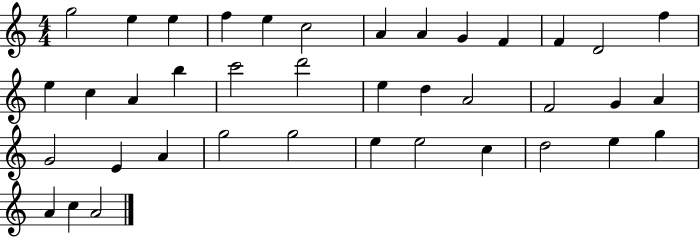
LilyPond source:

{
  \clef treble
  \numericTimeSignature
  \time 4/4
  \key c \major
  g''2 e''4 e''4 | f''4 e''4 c''2 | a'4 a'4 g'4 f'4 | f'4 d'2 f''4 | \break e''4 c''4 a'4 b''4 | c'''2 d'''2 | e''4 d''4 a'2 | f'2 g'4 a'4 | \break g'2 e'4 a'4 | g''2 g''2 | e''4 e''2 c''4 | d''2 e''4 g''4 | \break a'4 c''4 a'2 | \bar "|."
}